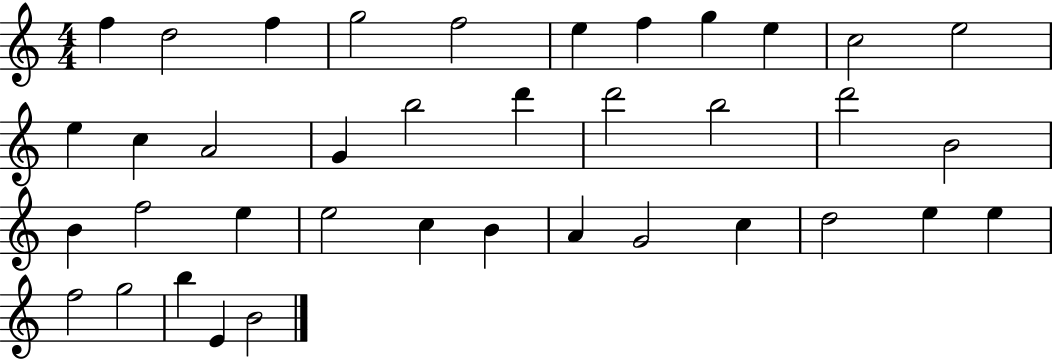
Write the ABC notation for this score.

X:1
T:
M:4/4
L:1/8
K:C
f2 d4 f2 | g4 f4 | e2 f2 g2 e2 | c4 e4 |
e2 c2 A4 | G2 b4 d'2 | d'4 b4 | d'4 B4 |
B2 f4 e2 | e4 c2 B2 | A2 G4 c2 | d4 e2 e2 |
f4 g4 | b2 E2 B4 |]